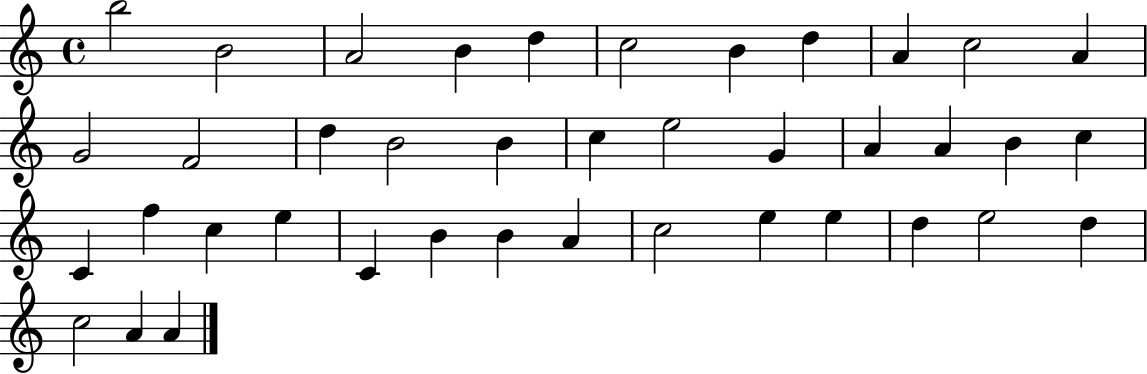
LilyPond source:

{
  \clef treble
  \time 4/4
  \defaultTimeSignature
  \key c \major
  b''2 b'2 | a'2 b'4 d''4 | c''2 b'4 d''4 | a'4 c''2 a'4 | \break g'2 f'2 | d''4 b'2 b'4 | c''4 e''2 g'4 | a'4 a'4 b'4 c''4 | \break c'4 f''4 c''4 e''4 | c'4 b'4 b'4 a'4 | c''2 e''4 e''4 | d''4 e''2 d''4 | \break c''2 a'4 a'4 | \bar "|."
}